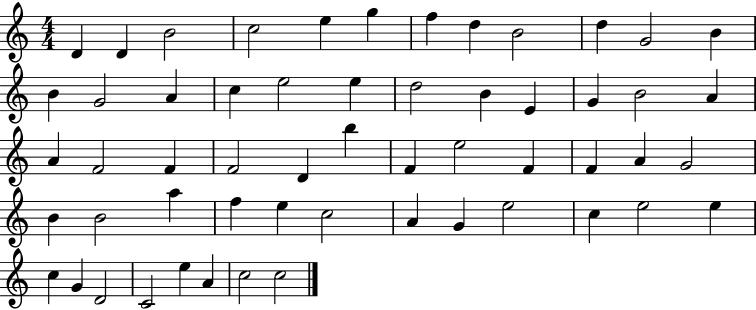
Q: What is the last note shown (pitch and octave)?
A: C5